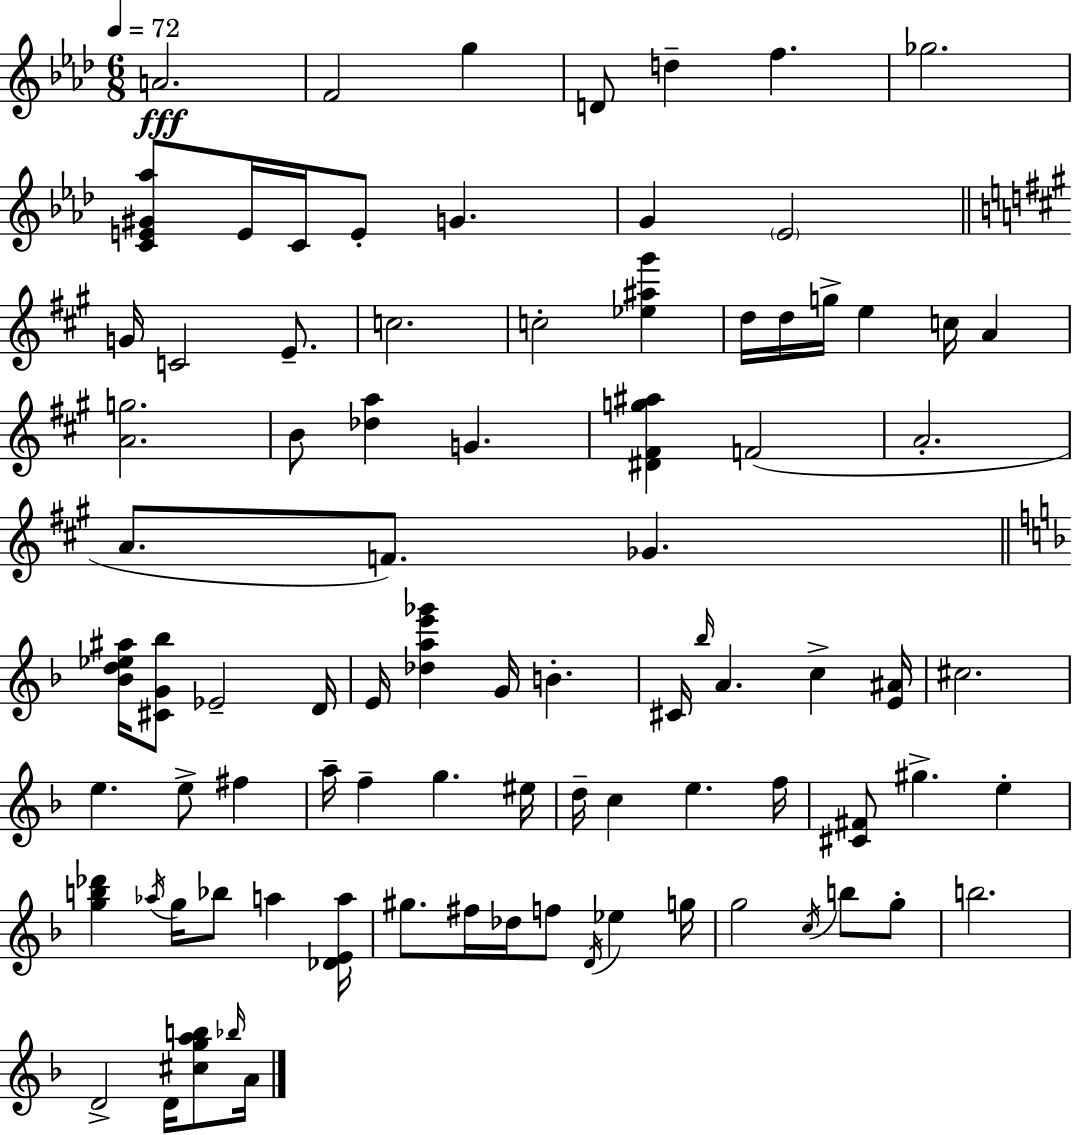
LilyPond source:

{
  \clef treble
  \numericTimeSignature
  \time 6/8
  \key f \minor
  \tempo 4 = 72
  a'2.\fff | f'2 g''4 | d'8 d''4-- f''4. | ges''2. | \break <c' e' gis' aes''>8 e'16 c'16 e'8-. g'4. | g'4 \parenthesize ees'2 | \bar "||" \break \key a \major g'16 c'2 e'8.-- | c''2. | c''2-. <ees'' ais'' gis'''>4 | d''16 d''16 g''16-> e''4 c''16 a'4 | \break <a' g''>2. | b'8 <des'' a''>4 g'4. | <dis' fis' g'' ais''>4 f'2( | a'2.-. | \break a'8. f'8.) ges'4. | \bar "||" \break \key f \major <bes' d'' ees'' ais''>16 <cis' g' bes''>8 ees'2-- d'16 | e'16 <des'' a'' e''' ges'''>4 g'16 b'4.-. | cis'16 \grace { bes''16 } a'4. c''4-> <e' ais'>16 | cis''2. | \break e''4. e''8-> fis''4 | a''16-- f''4-- g''4. eis''16 | d''16-- c''4 e''4. f''16 | <cis' fis'>8 gis''4.-> e''4-. | \break <g'' b'' des'''>4 \acciaccatura { aes''16 } g''16 bes''8 a''4 <des' e' a''>16 | gis''8. fis''16 des''16 f''8 \acciaccatura { d'16 } ees''4 g''16 | g''2 \acciaccatura { c''16 } b''8 g''8-. | b''2. | \break d'2-> d'16 <cis'' g'' a'' b''>8 \grace { bes''16 } a'16 | \bar "|."
}